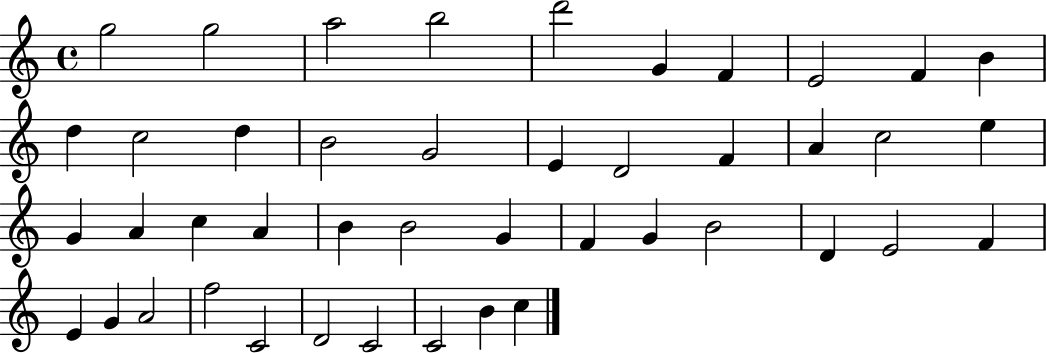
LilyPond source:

{
  \clef treble
  \time 4/4
  \defaultTimeSignature
  \key c \major
  g''2 g''2 | a''2 b''2 | d'''2 g'4 f'4 | e'2 f'4 b'4 | \break d''4 c''2 d''4 | b'2 g'2 | e'4 d'2 f'4 | a'4 c''2 e''4 | \break g'4 a'4 c''4 a'4 | b'4 b'2 g'4 | f'4 g'4 b'2 | d'4 e'2 f'4 | \break e'4 g'4 a'2 | f''2 c'2 | d'2 c'2 | c'2 b'4 c''4 | \break \bar "|."
}